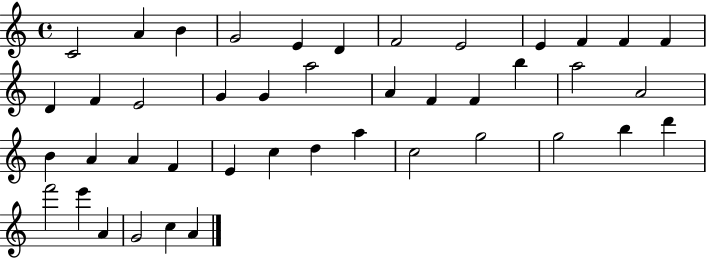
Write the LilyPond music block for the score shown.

{
  \clef treble
  \time 4/4
  \defaultTimeSignature
  \key c \major
  c'2 a'4 b'4 | g'2 e'4 d'4 | f'2 e'2 | e'4 f'4 f'4 f'4 | \break d'4 f'4 e'2 | g'4 g'4 a''2 | a'4 f'4 f'4 b''4 | a''2 a'2 | \break b'4 a'4 a'4 f'4 | e'4 c''4 d''4 a''4 | c''2 g''2 | g''2 b''4 d'''4 | \break f'''2 e'''4 a'4 | g'2 c''4 a'4 | \bar "|."
}